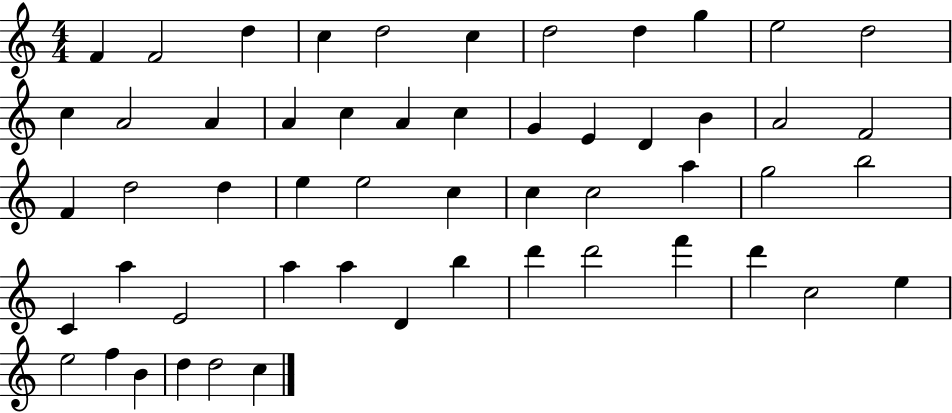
X:1
T:
M:4/4
L:1/8
K:C
F2 F4 d2 | c2 d4 c2 | d4 d2 g2 | e4 d4 |
c2 A4 A2 | A2 c2 A2 c2 | G2 E2 D2 B2 | A4 F4 |
F2 d4 d2 | e2 e4 c2 | c2 c4 a2 | g4 b4 |
C2 a2 E4 | a2 a2 D2 b2 | d'2 d'4 f'2 | d'2 c4 e2 |
e4 f2 B2 | d2 d4 c2 |]